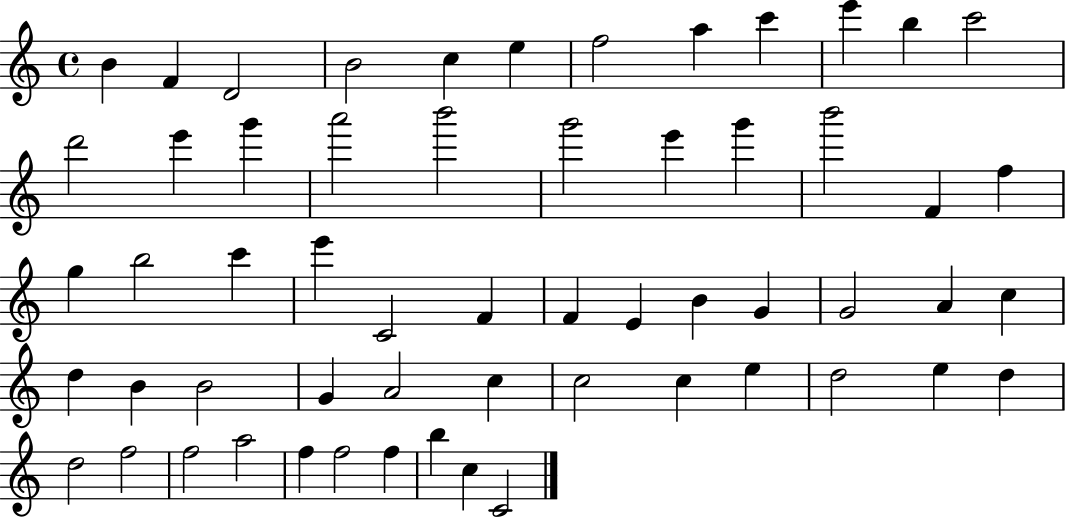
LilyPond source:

{
  \clef treble
  \time 4/4
  \defaultTimeSignature
  \key c \major
  b'4 f'4 d'2 | b'2 c''4 e''4 | f''2 a''4 c'''4 | e'''4 b''4 c'''2 | \break d'''2 e'''4 g'''4 | a'''2 b'''2 | g'''2 e'''4 g'''4 | b'''2 f'4 f''4 | \break g''4 b''2 c'''4 | e'''4 c'2 f'4 | f'4 e'4 b'4 g'4 | g'2 a'4 c''4 | \break d''4 b'4 b'2 | g'4 a'2 c''4 | c''2 c''4 e''4 | d''2 e''4 d''4 | \break d''2 f''2 | f''2 a''2 | f''4 f''2 f''4 | b''4 c''4 c'2 | \break \bar "|."
}